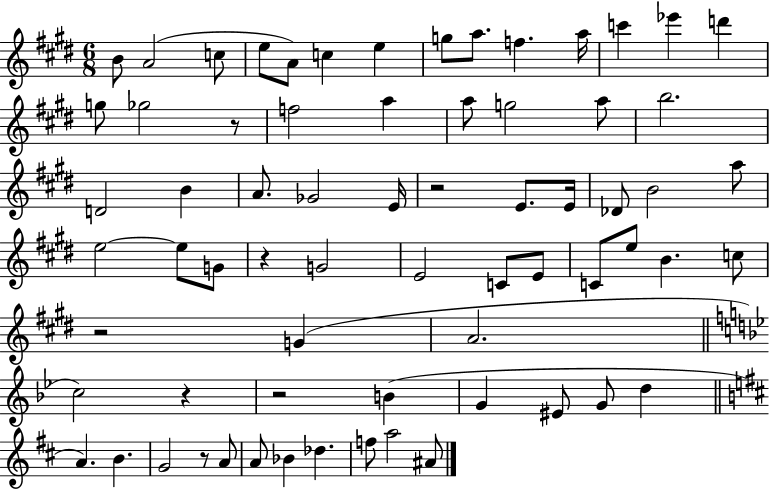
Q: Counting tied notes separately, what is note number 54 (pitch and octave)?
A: G4